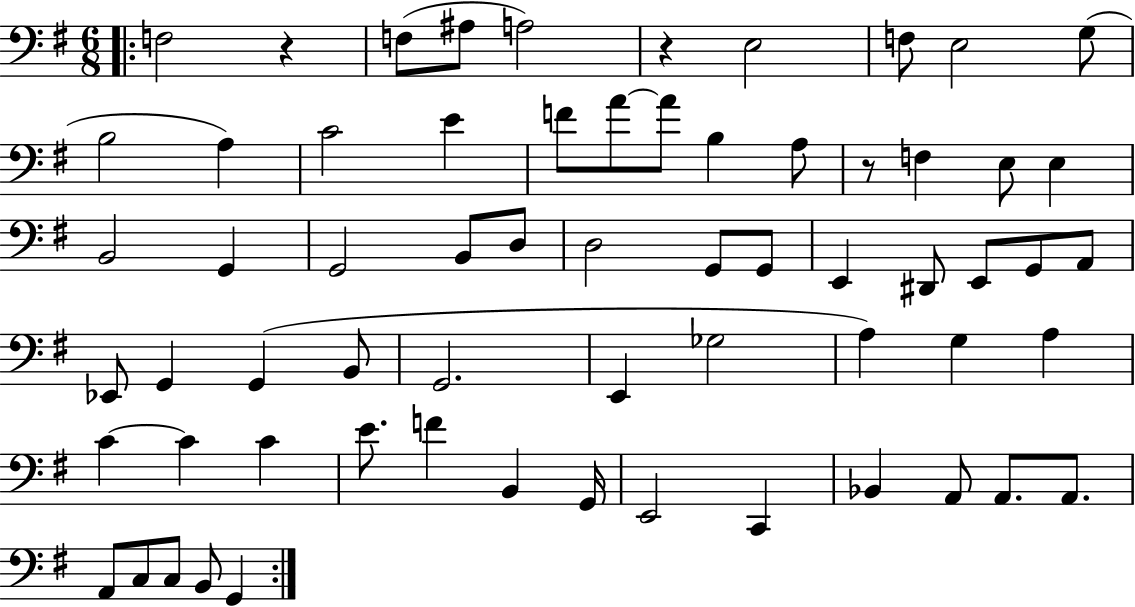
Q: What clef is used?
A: bass